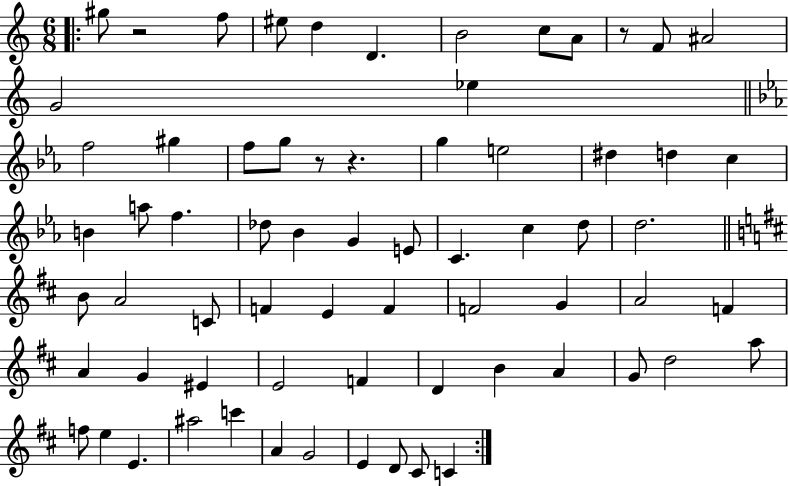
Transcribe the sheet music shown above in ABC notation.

X:1
T:
M:6/8
L:1/8
K:C
|: ^g z4 f | ^e d2 D3 | B4 c A | z F ^A4 |
G4 _e2 ||
K:Eb
f4 ^g2 | f g z z3 | g2 =e4 | ^d2 =d2 c2 |
=B2 =a f3 | _d B2 G2 =E | C3 c2 d | d6 ||
K:D
B A4 =C | =F2 E2 =F2 | =F4 G2 | A4 =F2 |
A2 G2 ^E2 | E4 =F2 | D2 B2 A2 | G d4 a |
=f e2 E3 | ^a4 =c'2 | A2 G4 | E2 D C =C2 :|